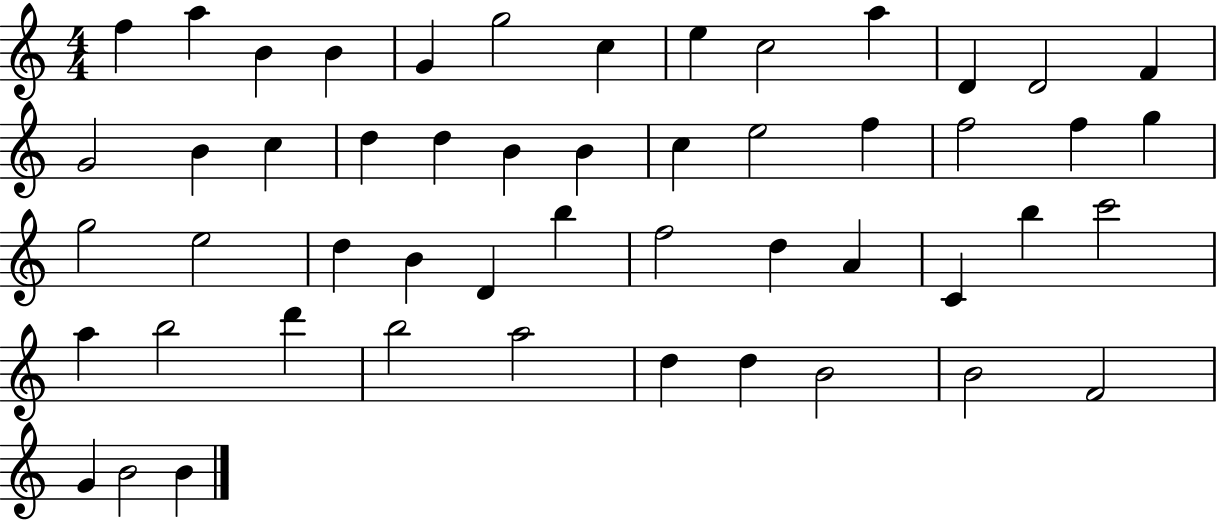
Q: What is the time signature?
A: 4/4